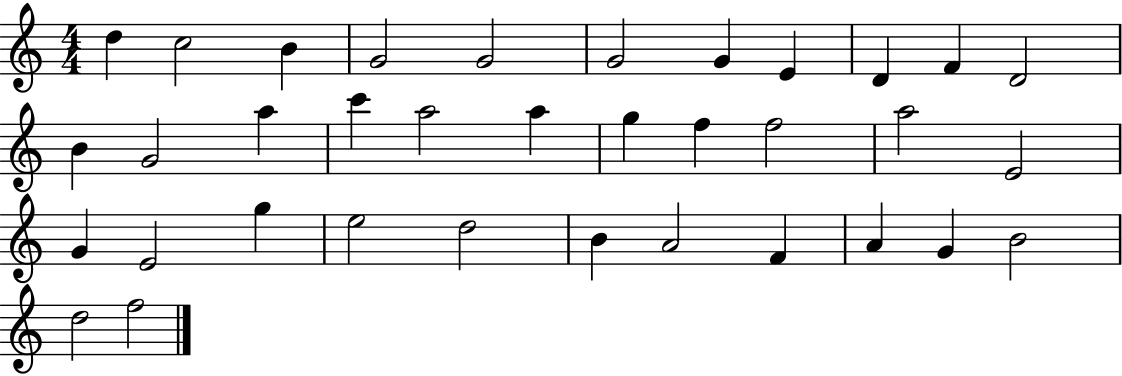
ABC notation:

X:1
T:
M:4/4
L:1/8
K:C
d2 c4 B2 | G4 G4 | G4 G2 E2 | D2 F2 D4 |
B2 G4 a2 | c'2 a4 a2 | g2 f2 f4 | a4 E4 |
G2 E4 g2 | e4 d4 | B2 A4 F2 | A2 G2 B4 |
d4 f4 |]